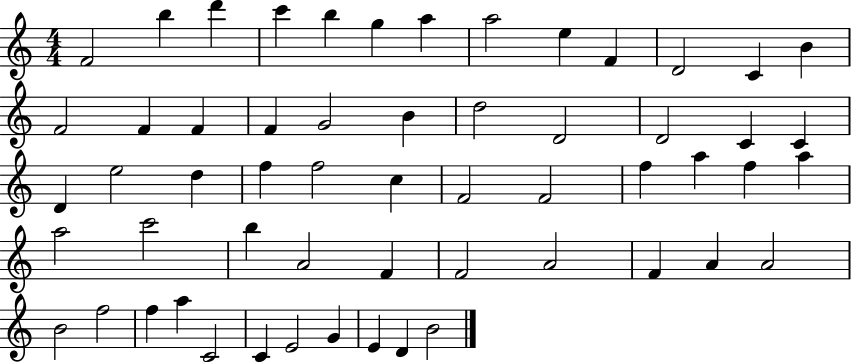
X:1
T:
M:4/4
L:1/8
K:C
F4 b2 d'2 | c'2 b2 g2 a2 | a4 e2 F2 | D4 C2 B2 |
F4 F2 F2 | F2 G4 B2 | d4 D4 | D4 C2 C2 |
D2 e4 d2 | f2 f4 c2 | F4 F4 | f2 a2 f2 a2 |
a4 c'4 | b2 A4 F2 | F4 A4 | F2 A2 A4 |
B4 f4 | f2 a2 C4 | C2 E4 G2 | E2 D2 B4 |]